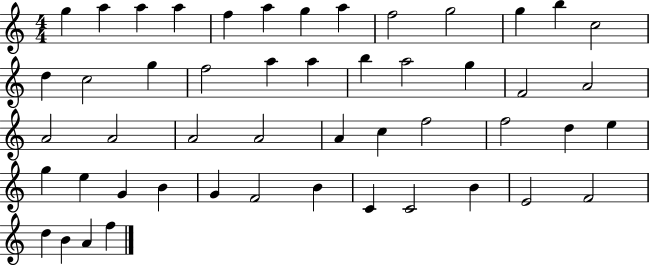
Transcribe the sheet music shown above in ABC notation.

X:1
T:
M:4/4
L:1/8
K:C
g2 a2 a2 a2 | f2 a2 g2 a2 | f4 g4 | g2 b2 c4 |
d2 c4 g2 | f4 a2 a2 | b2 a4 g2 | F4 A4 |
A4 A4 | A4 A4 | A2 c2 f4 | f4 d2 e2 |
g2 e2 G2 B2 | G2 F4 B2 | C2 C4 B2 | E4 F4 |
d2 B2 A2 f2 |]